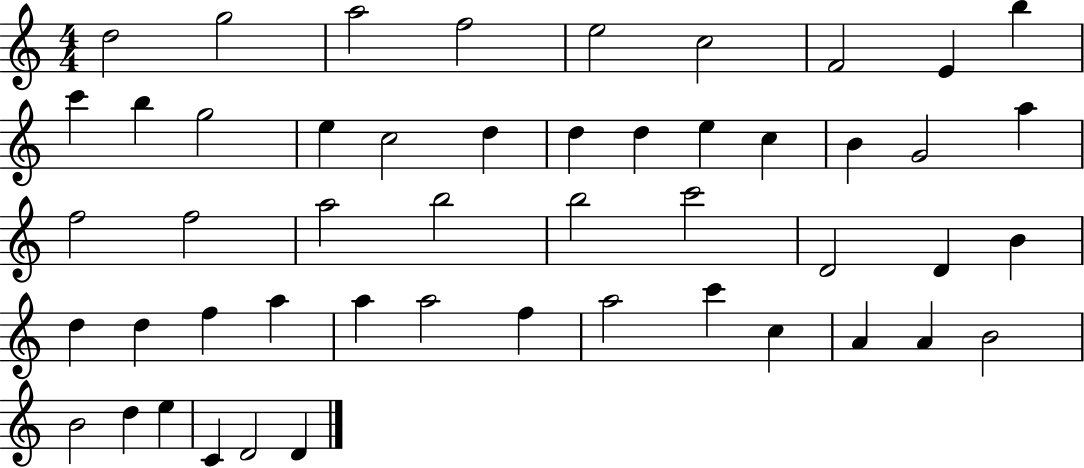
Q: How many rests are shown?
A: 0